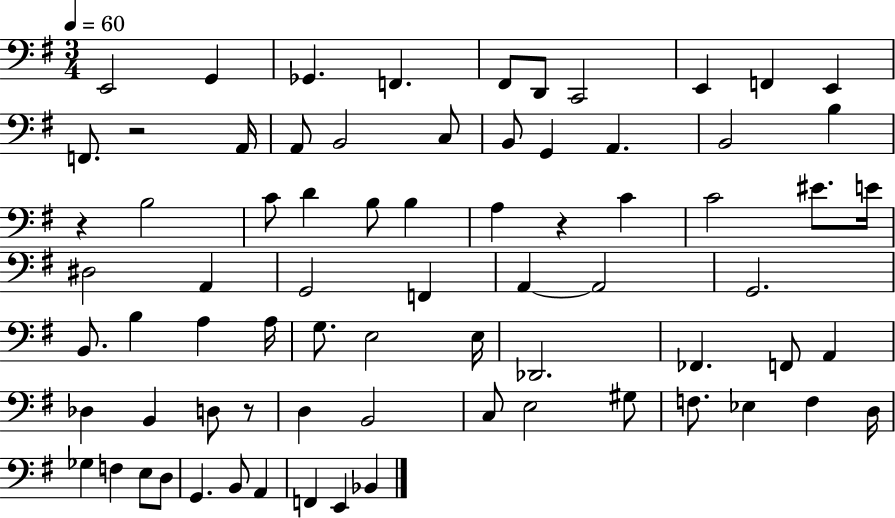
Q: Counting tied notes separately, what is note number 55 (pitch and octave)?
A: E3